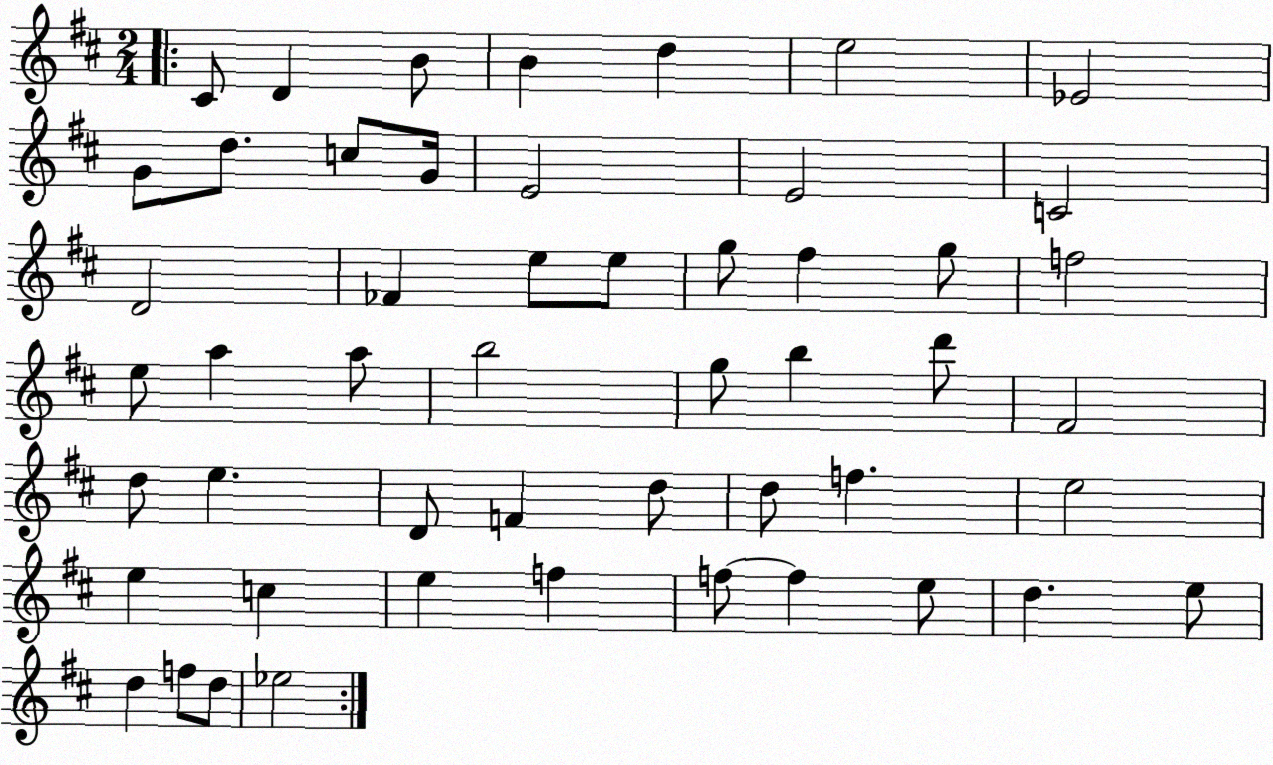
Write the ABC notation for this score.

X:1
T:
M:2/4
L:1/8
K:D
|: C D2 B | B2 d2 | e4 | _E4 |
G d3/2 =c G/2 | E4 | E4 | =C4 |
D4 | _F2 e e | g f2 g | =f4 |
e a2 a | b4 | g b2 d' | F4 |
d e3 | D =F2 d | d =f3 | e4 |
e2 =c2 | e2 =f2 | =f- =f2 e | d3 e |
d2 =f d | _e4 :|